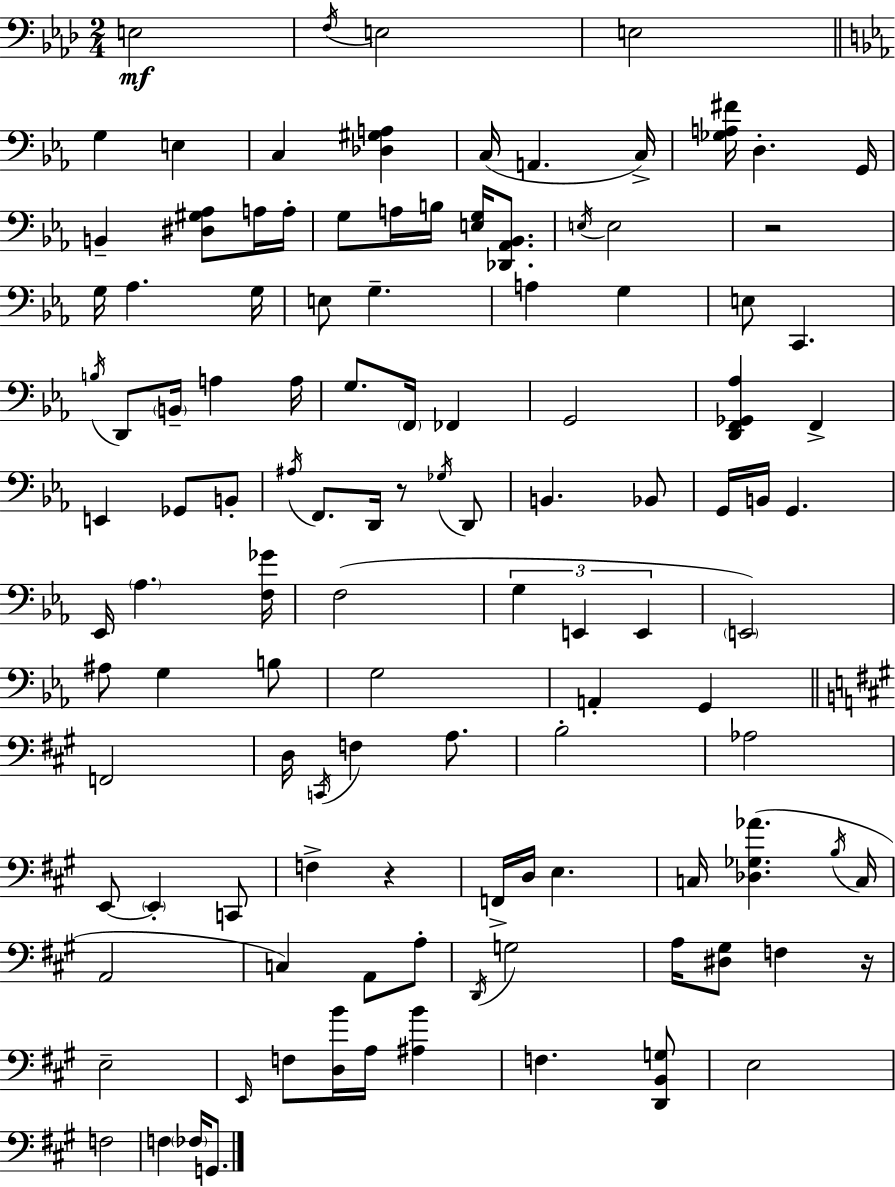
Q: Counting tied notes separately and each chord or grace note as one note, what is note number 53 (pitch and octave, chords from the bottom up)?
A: D2